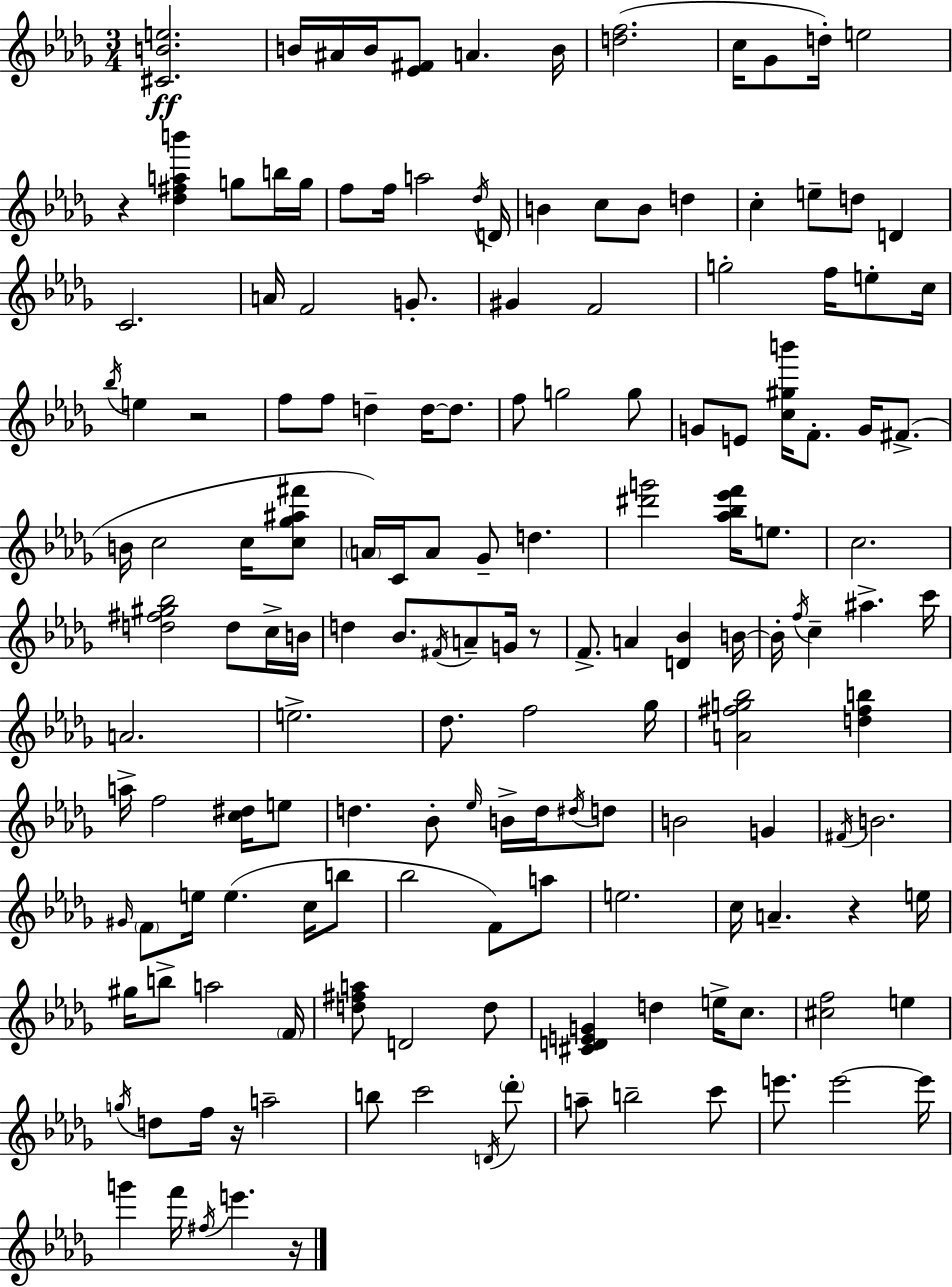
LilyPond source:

{
  \clef treble
  \numericTimeSignature
  \time 3/4
  \key bes \minor
  <cis' b' e''>2.\ff | b'16 ais'16 b'16 <ees' fis'>8 a'4. b'16 | <d'' f''>2.( | c''16 ges'8 d''16-.) e''2 | \break r4 <des'' fis'' a'' b'''>4 g''8 b''16 g''16 | f''8 f''16 a''2 \acciaccatura { des''16 } d'16 | b'4 c''8 b'8 d''4 | c''4-. e''8-- d''8 d'4 | \break c'2. | a'16 f'2 g'8.-. | gis'4 f'2 | g''2-. f''16 e''8-. c''16 | \break \acciaccatura { bes''16 } e''4 r2 | f''8 f''8 d''4-- d''16~ d''8. | f''8 g''2 g''8 | g'8 e'8 <c'' gis'' b'''>16 f'8.-. g'16 fis'8.->( | \break b'16 c''2 c''16 <c'' ges'' ais'' fis'''>8 | \parenthesize a'16) c'16 a'8 ges'8-- d''4. | <dis''' g'''>2 <aes'' bes'' ees''' f'''>16 e''8. | c''2. | \break <d'' fis'' gis'' bes''>2 d''8 c''16-> b'16 | d''4 bes'8. \acciaccatura { fis'16 } a'8-- g'16 r8 | f'8.-> a'4 <d' bes'>4 b'16~ | b'16-. \acciaccatura { f''16 } c''4-- ais''4.-> c'''16 | \break a'2. | e''2.-> | des''8. f''2 ges''16 | <a' fis'' g'' bes''>2 <d'' fis'' b''>4 | \break a''16-> f''2 <c'' dis''>16 e''8 | d''4. bes'8-. \grace { ees''16 } b'16-> d''16 \acciaccatura { dis''16 } d''8 | b'2 g'4 | \acciaccatura { fis'16 } b'2. | \break \grace { gis'16 } \parenthesize f'8 e''16 e''4.( c''16 b''8 | bes''2 f'8) a''8 | e''2. | c''16 a'4.-- r4 e''16 | \break gis''16 b''8-> a''2 \parenthesize f'16 | <d'' fis'' a''>8 d'2 d''8 | <cis' d' e' g'>4 d''4 e''16-> c''8. | <cis'' f''>2 e''4 | \break \acciaccatura { g''16 } d''8 f''16 r16 a''2-- | b''8 c'''2 \acciaccatura { d'16 } \parenthesize des'''8-. | a''8-- b''2-- c'''8 | e'''8. e'''2~ e'''16 | \break g'''4 f'''16 \acciaccatura { fis''16 } e'''4. r16 | \bar "|."
}